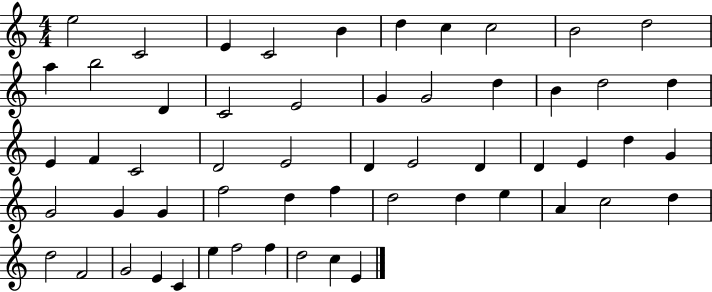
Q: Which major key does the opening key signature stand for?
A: C major